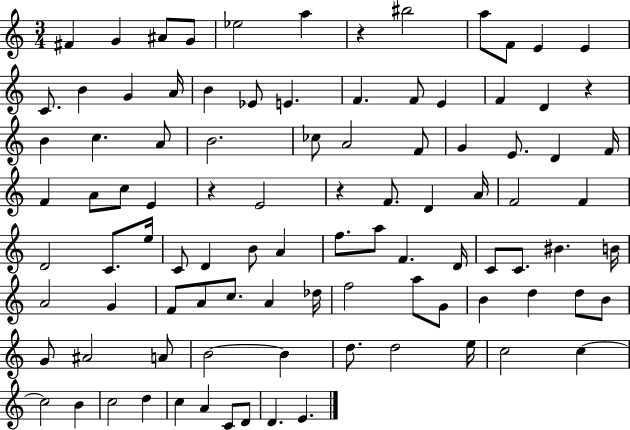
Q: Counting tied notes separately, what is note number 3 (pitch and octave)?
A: A#4